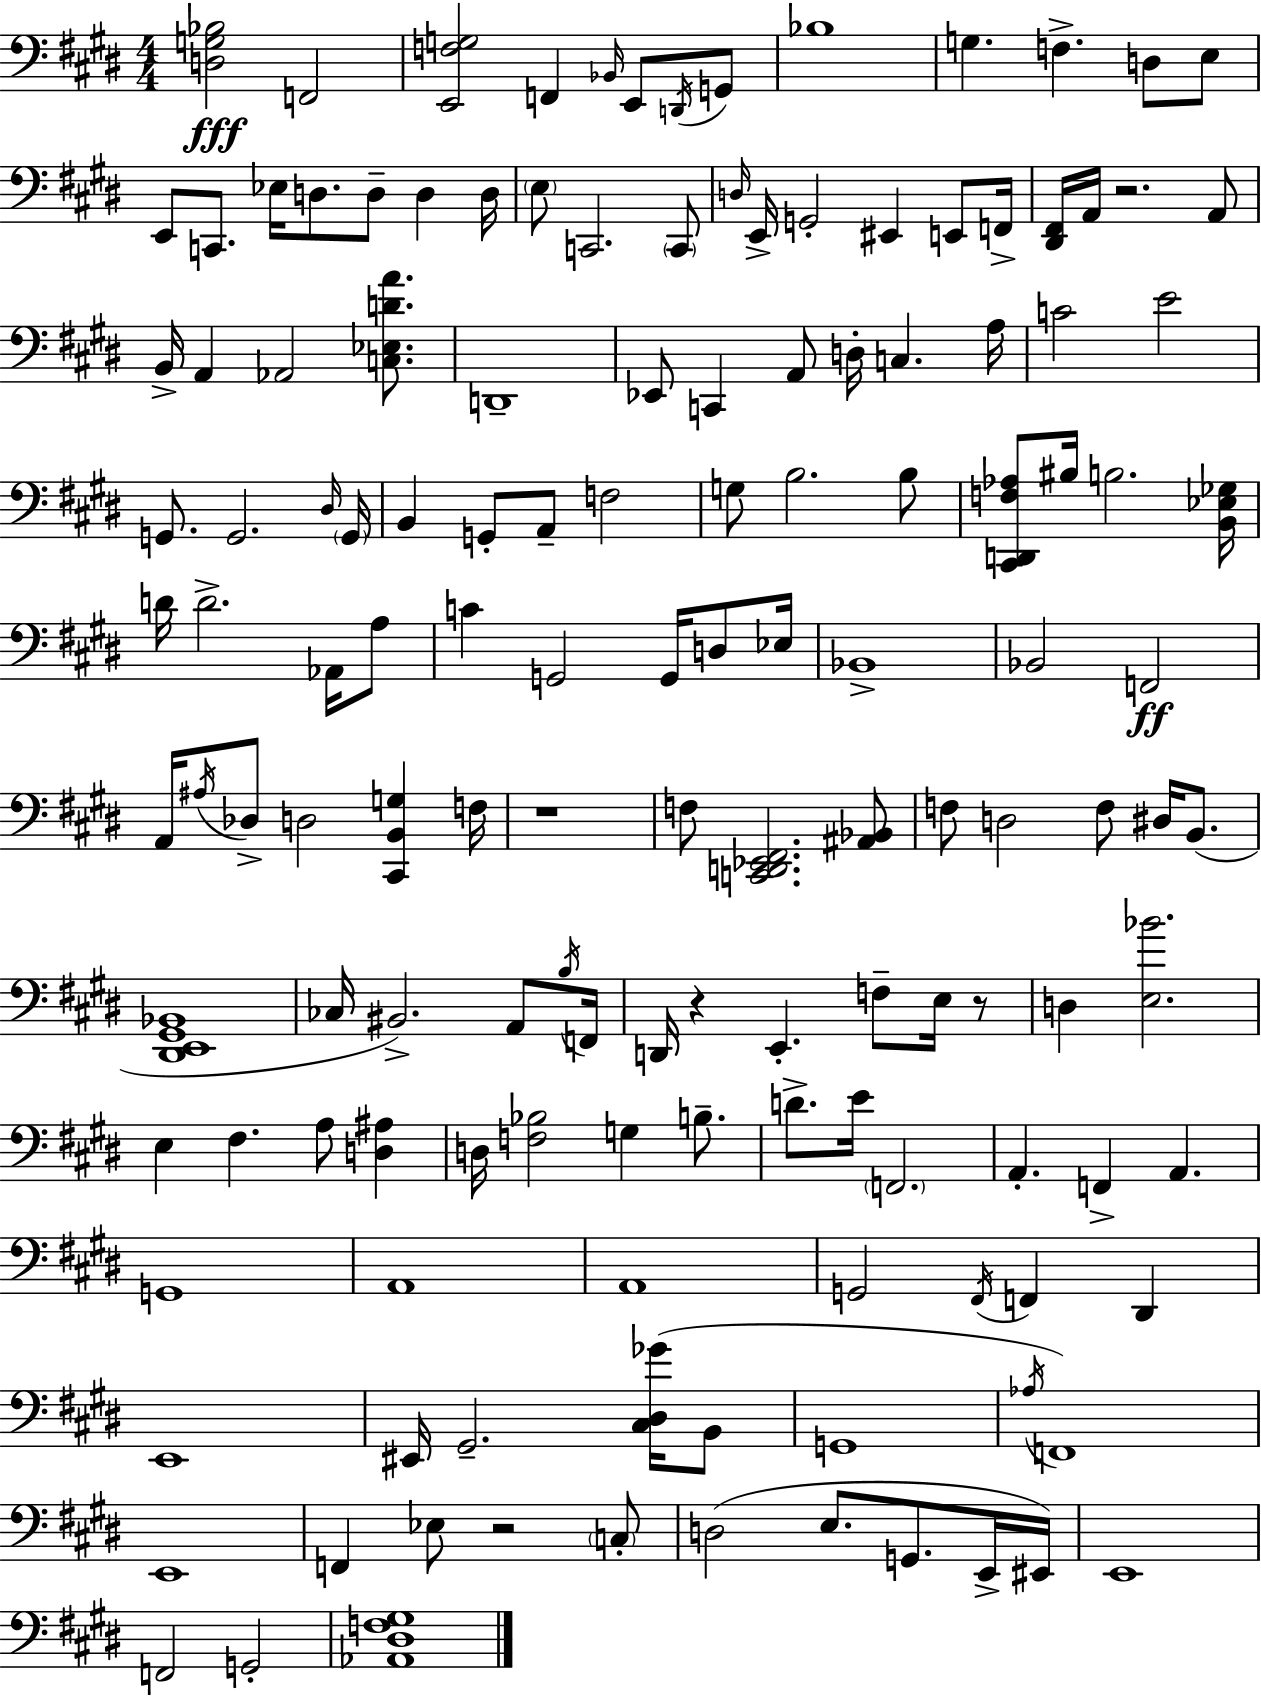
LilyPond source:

{
  \clef bass
  \numericTimeSignature
  \time 4/4
  \key e \major
  <d g bes>2\fff f,2 | <e, f g>2 f,4 \grace { bes,16 } e,8 \acciaccatura { d,16 } g,8 | bes1 | g4. f4.-> d8 e8 | \break e,8 c,8. ees16 d8. d8-- d4 d16 | \parenthesize e8 c,2. \parenthesize c,8 | \grace { d16 } e,16-> g,2-. eis,4 e,8 f,16-> | <dis, fis,>16 a,16 r2. a,8 | \break b,16-> a,4 aes,2 <c ees d' a'>8. | d,1-- | ees,8 c,4 a,8 d16-. c4. a16 | c'2 e'2 | \break g,8. g,2. \grace { dis16 } \parenthesize g,16 | b,4 g,8-. a,8-- f2 | g8 b2. b8 | <cis, d, f aes>8 bis16 b2. <b, ees ges>16 | \break d'16 d'2.-> aes,16 a8 | c'4 g,2 g,16 d8 ees16 | bes,1-> | bes,2 f,2\ff | \break a,16 \acciaccatura { ais16 } des8-> d2 <cis, b, g>4 f16 | r1 | f8 <c, d, ees, fis,>2. <ais, bes,>8 | f8 d2 f8 dis16 b,8.( | \break <dis, e, gis, bes,>1 | ces16 bis,2.->) a,8 \acciaccatura { b16 } f,16 | d,16 r4 e,4.-. f8-- e16 r8 | d4 <e bes'>2. | \break e4 fis4. a8 <d ais>4 | d16 <f bes>2 g4 b8.-- | d'8.-> e'16 \parenthesize f,2. | a,4.-. f,4-> a,4. | \break g,1 | a,1 | a,1 | g,2 \acciaccatura { fis,16 } f,4 dis,4 | \break e,1 | eis,16 gis,2.-- <cis dis ges'>16( b,8 | g,1 | \acciaccatura { aes16 } f,1) | \break e,1 | f,4 ees8 r2 \parenthesize c8-. | d2( e8. g,8. e,16-> eis,16) | e,1 | \break f,2 g,2-. | <aes, dis f gis>1 | \bar "|."
}